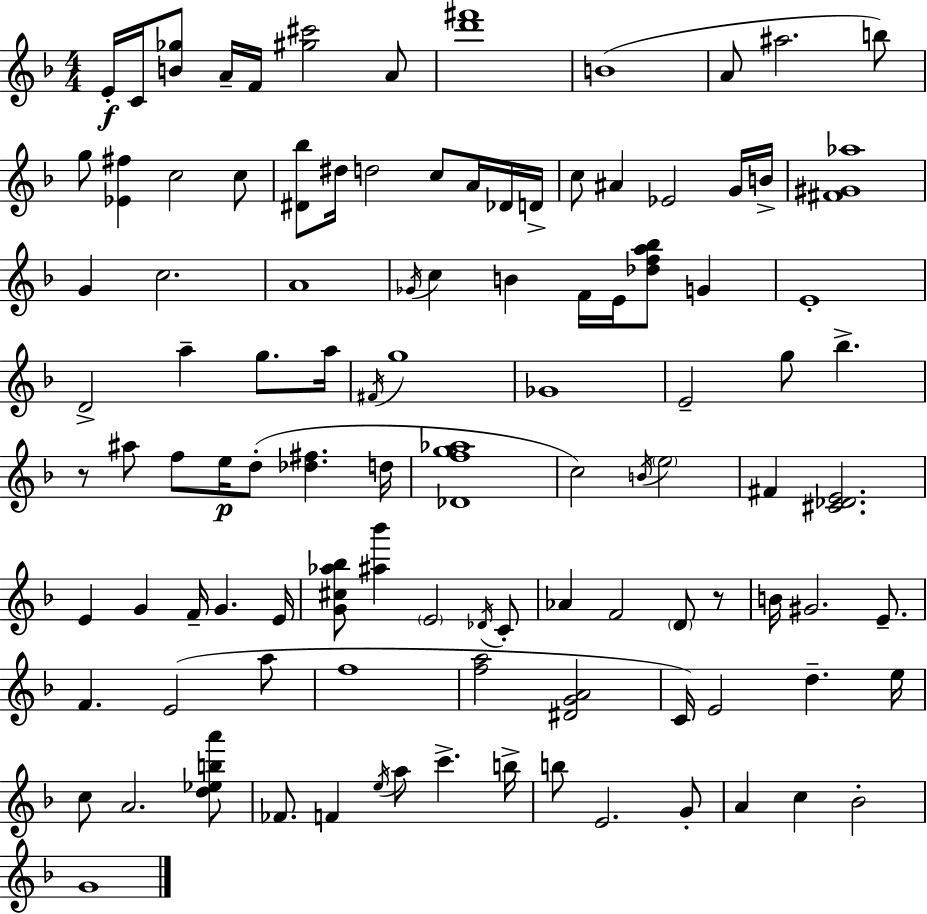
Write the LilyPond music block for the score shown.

{
  \clef treble
  \numericTimeSignature
  \time 4/4
  \key d \minor
  e'16-.\f c'16 <b' ges''>8 a'16-- f'16 <gis'' cis'''>2 a'8 | <d''' fis'''>1 | b'1( | a'8 ais''2. b''8) | \break g''8 <ees' fis''>4 c''2 c''8 | <dis' bes''>8 dis''16 d''2 c''8 a'16 des'16 d'16-> | c''8 ais'4 ees'2 g'16 b'16-> | <fis' gis' aes''>1 | \break g'4 c''2. | a'1 | \acciaccatura { ges'16 } c''4 b'4 f'16 e'16 <des'' f'' a'' bes''>8 g'4 | e'1-. | \break d'2-> a''4-- g''8. a''16 | \acciaccatura { fis'16 } g''1 | ges'1 | e'2-- g''8 bes''4.-> | \break r8 ais''8 f''8 e''16\p d''8-.( <des'' fis''>4. d''16 | <des' f'' g'' aes''>1 | c''2) \acciaccatura { b'16 } \parenthesize e''2 | fis'4 <cis' des' e'>2. | \break e'4 g'4 f'16-- g'4. e'16 | <g' cis'' aes'' bes''>8 <ais'' bes'''>4 \parenthesize e'2 \acciaccatura { des'16 } c'8-. | aes'4 f'2 \parenthesize d'8 r8 | b'16 gis'2. e'8.-- | \break f'4. e'2( a''8 | f''1 | <f'' a''>2 <dis' g' a'>2 | c'16) e'2 d''4.-- e''16 | \break c''8 a'2. <d'' ees'' b'' a'''>8 | fes'8. f'4 \acciaccatura { e''16 } a''8 c'''4.-> b''16-> | b''8 e'2. g'8-. | a'4 c''4 bes'2-. | \break g'1 | \bar "|."
}